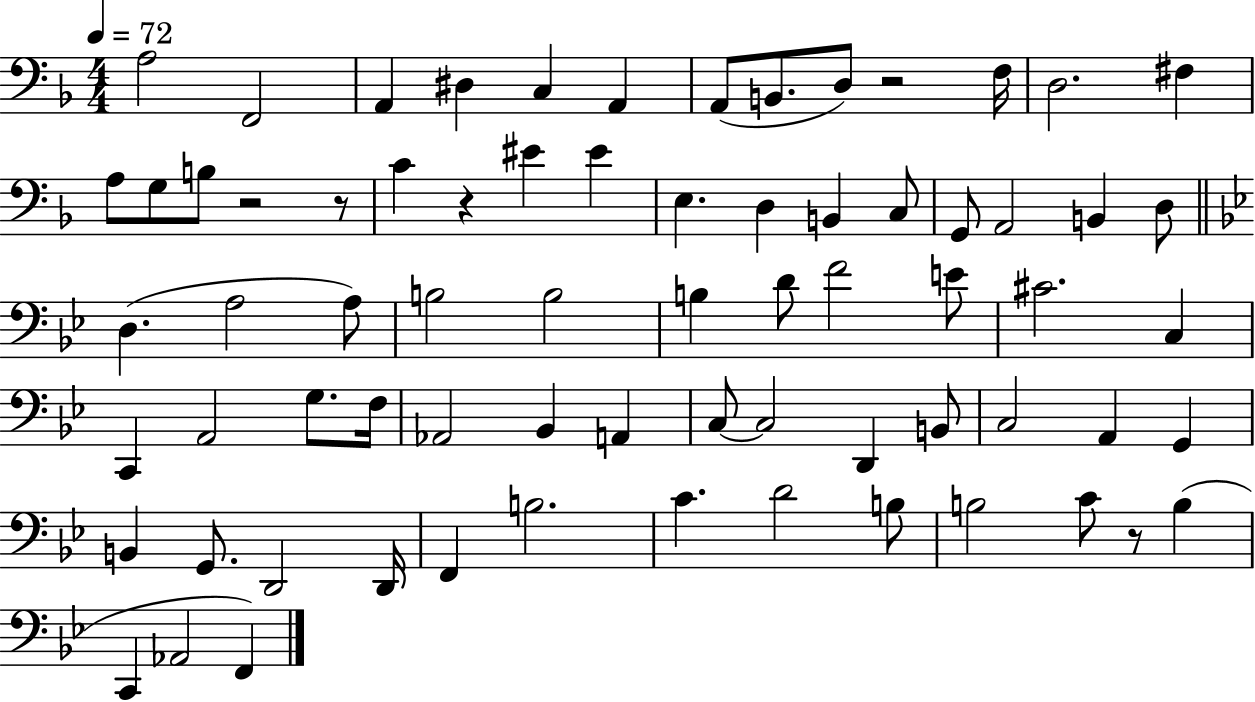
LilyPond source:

{
  \clef bass
  \numericTimeSignature
  \time 4/4
  \key f \major
  \tempo 4 = 72
  a2 f,2 | a,4 dis4 c4 a,4 | a,8( b,8. d8) r2 f16 | d2. fis4 | \break a8 g8 b8 r2 r8 | c'4 r4 eis'4 eis'4 | e4. d4 b,4 c8 | g,8 a,2 b,4 d8 | \break \bar "||" \break \key bes \major d4.( a2 a8) | b2 b2 | b4 d'8 f'2 e'8 | cis'2. c4 | \break c,4 a,2 g8. f16 | aes,2 bes,4 a,4 | c8~ c2 d,4 b,8 | c2 a,4 g,4 | \break b,4 g,8. d,2 d,16 | f,4 b2. | c'4. d'2 b8 | b2 c'8 r8 b4( | \break c,4 aes,2 f,4) | \bar "|."
}